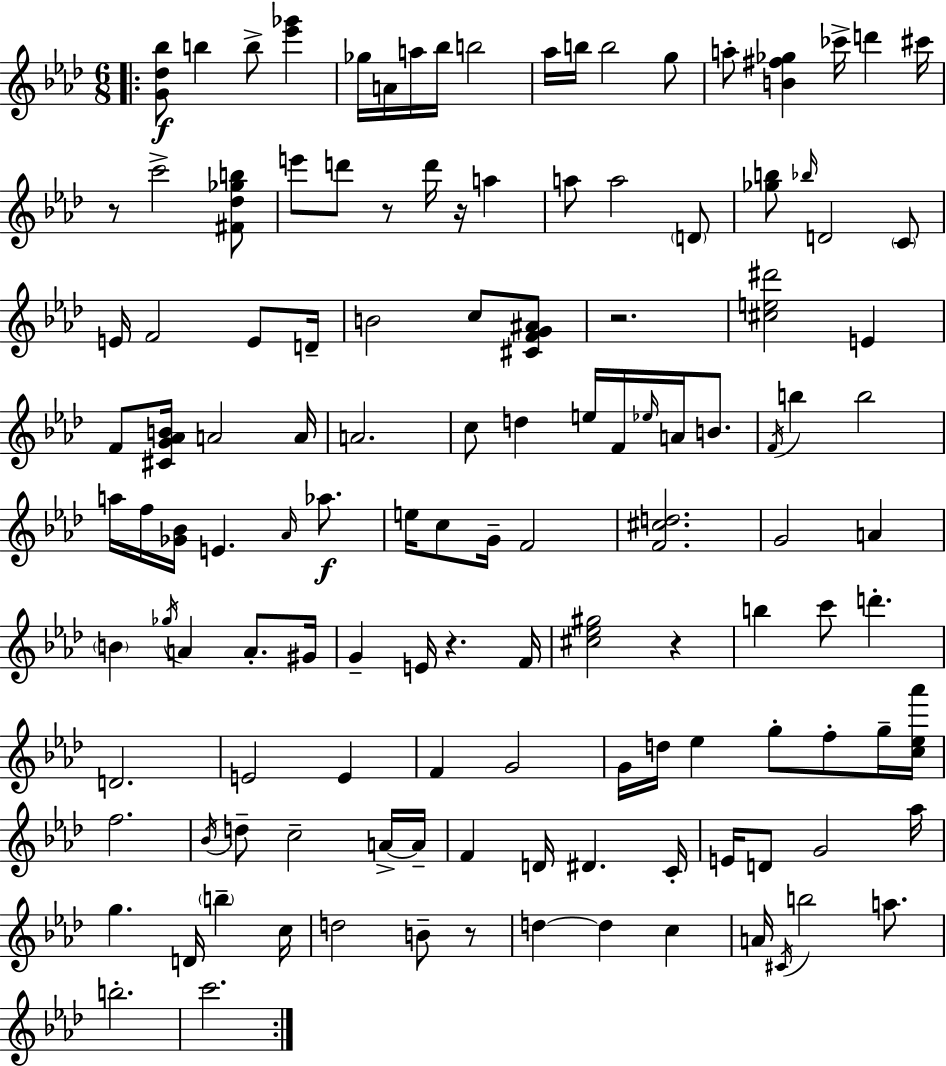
[G4,Db5,Bb5]/e B5/q B5/e [Eb6,Gb6]/q Gb5/s A4/s A5/s Bb5/s B5/h Ab5/s B5/s B5/h G5/e A5/e [B4,F#5,Gb5]/q Cb6/s D6/q C#6/s R/e C6/h [F#4,Db5,Gb5,B5]/e E6/e D6/e R/e D6/s R/s A5/q A5/e A5/h D4/e [Gb5,B5]/e {Bb5/s} D4/h C4/e E4/s F4/h E4/e D4/s B4/h C5/e [C#4,F4,G4,A#4]/e R/h. [C#5,E5,D#6]/h E4/q F4/e [C#4,G4,Ab4,B4]/s A4/h A4/s A4/h. C5/e D5/q E5/s F4/s {Eb5/s} A4/s B4/e. {F4/s} B5/q B5/h A5/s F5/s [Gb4,Bb4]/s E4/q. {Ab4/s} Ab5/e. E5/s C5/e G4/s F4/h [F4,C#5,D5]/h. G4/h A4/q B4/q {Gb5/s} A4/q A4/e. G#4/s G4/q E4/s R/q. F4/s [C#5,Eb5,G#5]/h R/q B5/q C6/e D6/q. D4/h. E4/h E4/q F4/q G4/h G4/s D5/s Eb5/q G5/e F5/e G5/s [C5,Eb5,Ab6]/s F5/h. {Bb4/s} D5/e C5/h A4/s A4/s F4/q D4/s D#4/q. C4/s E4/s D4/e G4/h Ab5/s G5/q. D4/s B5/q C5/s D5/h B4/e R/e D5/q D5/q C5/q A4/s {C#4/s} B5/h A5/e. B5/h. C6/h.